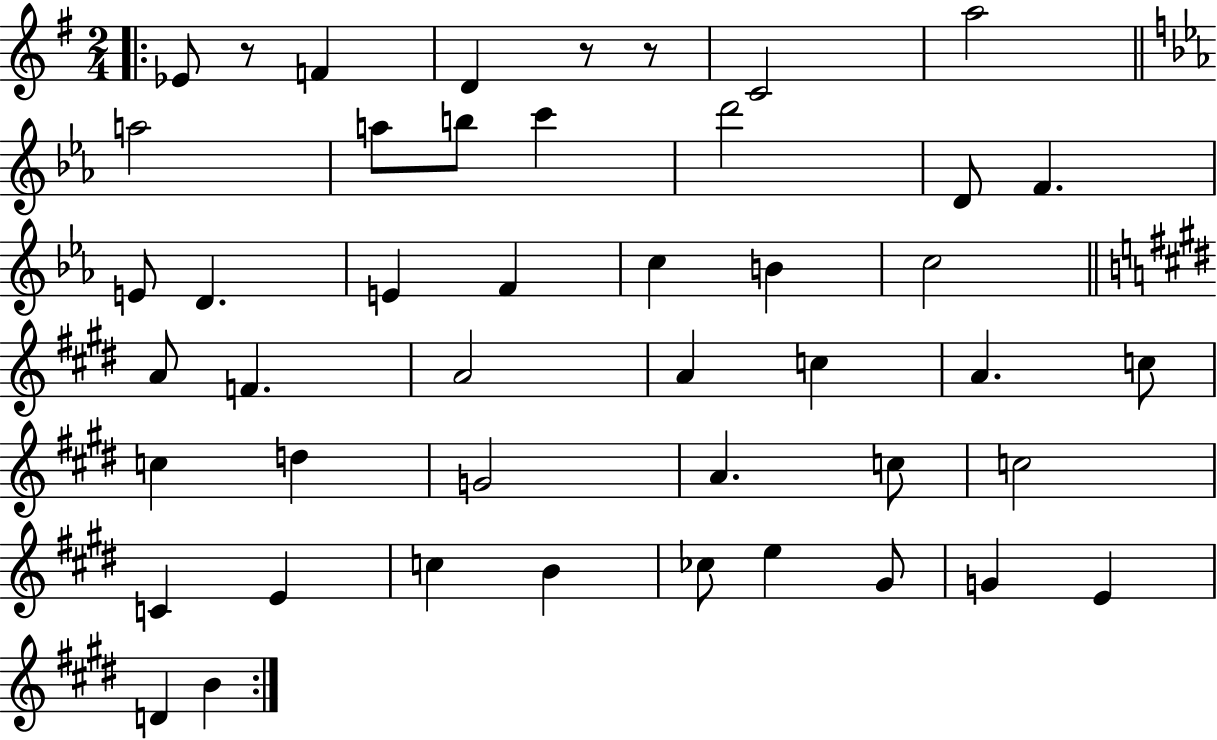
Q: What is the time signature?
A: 2/4